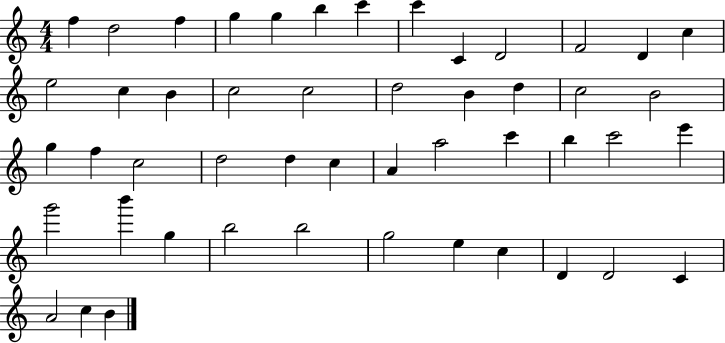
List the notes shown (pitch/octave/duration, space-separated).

F5/q D5/h F5/q G5/q G5/q B5/q C6/q C6/q C4/q D4/h F4/h D4/q C5/q E5/h C5/q B4/q C5/h C5/h D5/h B4/q D5/q C5/h B4/h G5/q F5/q C5/h D5/h D5/q C5/q A4/q A5/h C6/q B5/q C6/h E6/q G6/h B6/q G5/q B5/h B5/h G5/h E5/q C5/q D4/q D4/h C4/q A4/h C5/q B4/q